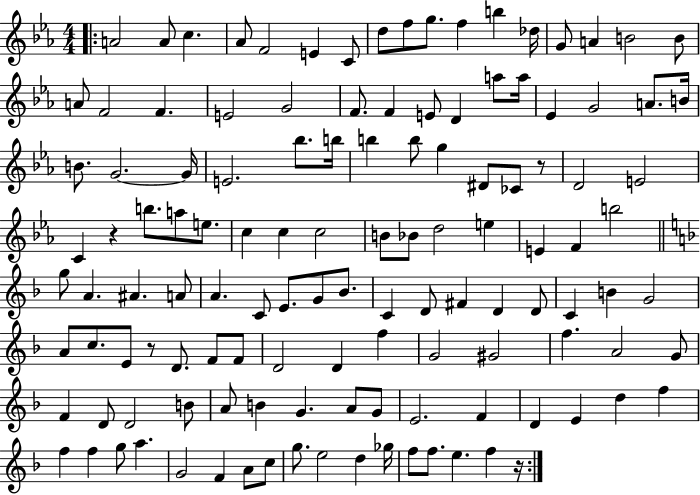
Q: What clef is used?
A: treble